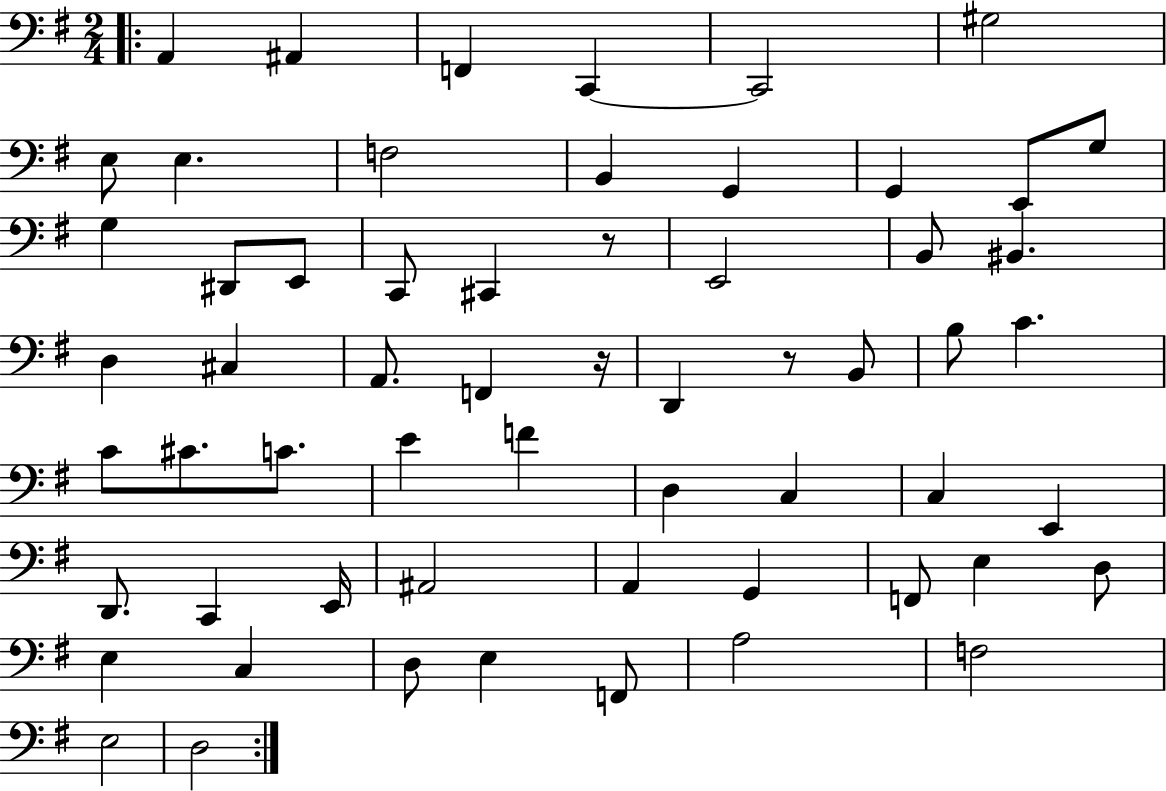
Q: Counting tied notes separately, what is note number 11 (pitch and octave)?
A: G2